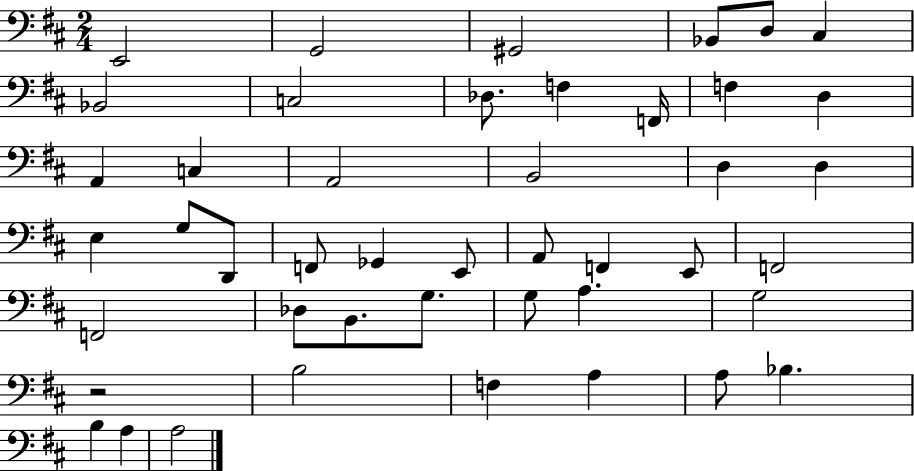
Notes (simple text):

E2/h G2/h G#2/h Bb2/e D3/e C#3/q Bb2/h C3/h Db3/e. F3/q F2/s F3/q D3/q A2/q C3/q A2/h B2/h D3/q D3/q E3/q G3/e D2/e F2/e Gb2/q E2/e A2/e F2/q E2/e F2/h F2/h Db3/e B2/e. G3/e. G3/e A3/q. G3/h R/h B3/h F3/q A3/q A3/e Bb3/q. B3/q A3/q A3/h